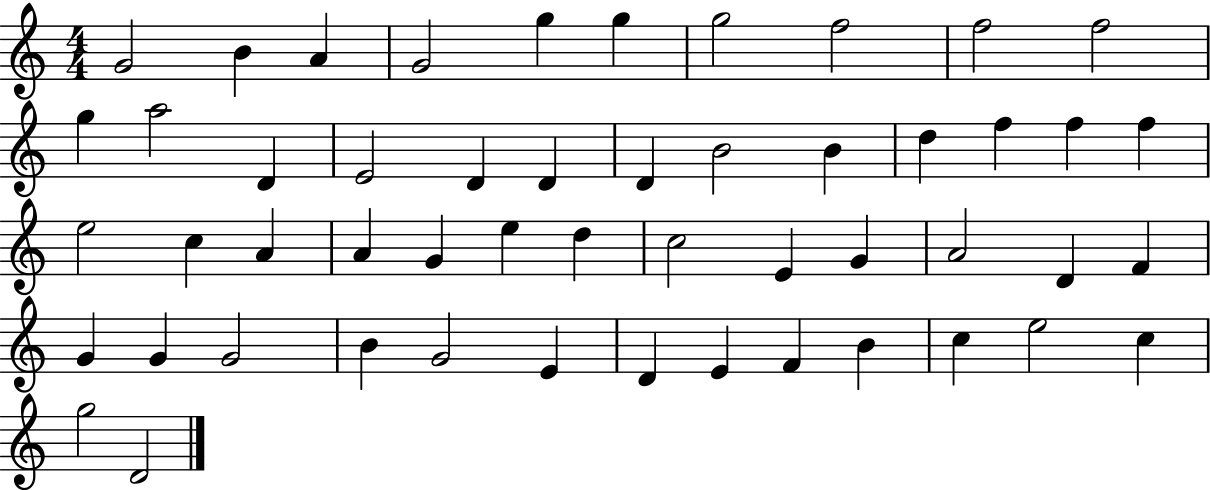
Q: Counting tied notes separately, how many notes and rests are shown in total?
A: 51